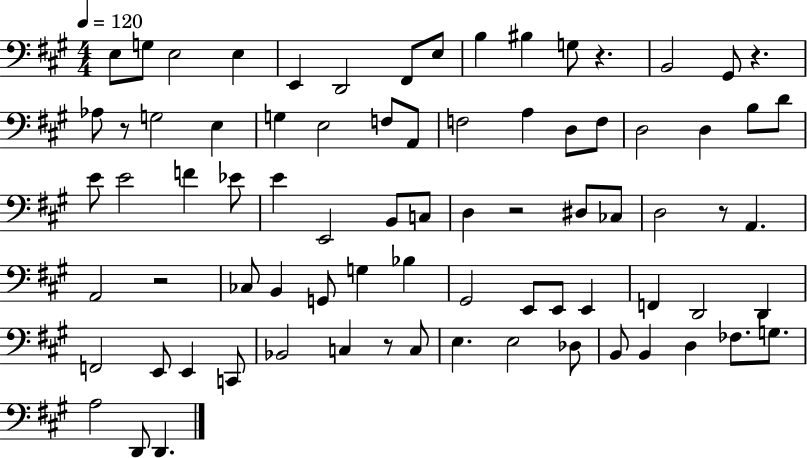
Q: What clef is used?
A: bass